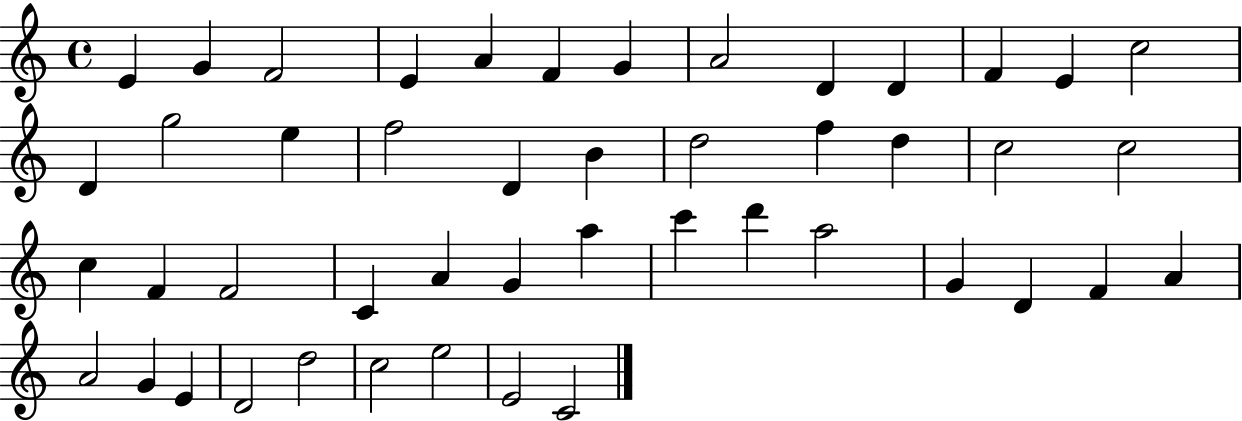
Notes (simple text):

E4/q G4/q F4/h E4/q A4/q F4/q G4/q A4/h D4/q D4/q F4/q E4/q C5/h D4/q G5/h E5/q F5/h D4/q B4/q D5/h F5/q D5/q C5/h C5/h C5/q F4/q F4/h C4/q A4/q G4/q A5/q C6/q D6/q A5/h G4/q D4/q F4/q A4/q A4/h G4/q E4/q D4/h D5/h C5/h E5/h E4/h C4/h